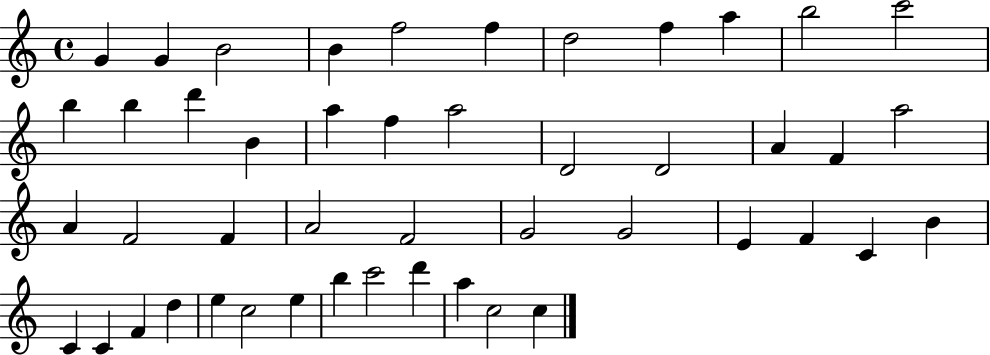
{
  \clef treble
  \time 4/4
  \defaultTimeSignature
  \key c \major
  g'4 g'4 b'2 | b'4 f''2 f''4 | d''2 f''4 a''4 | b''2 c'''2 | \break b''4 b''4 d'''4 b'4 | a''4 f''4 a''2 | d'2 d'2 | a'4 f'4 a''2 | \break a'4 f'2 f'4 | a'2 f'2 | g'2 g'2 | e'4 f'4 c'4 b'4 | \break c'4 c'4 f'4 d''4 | e''4 c''2 e''4 | b''4 c'''2 d'''4 | a''4 c''2 c''4 | \break \bar "|."
}